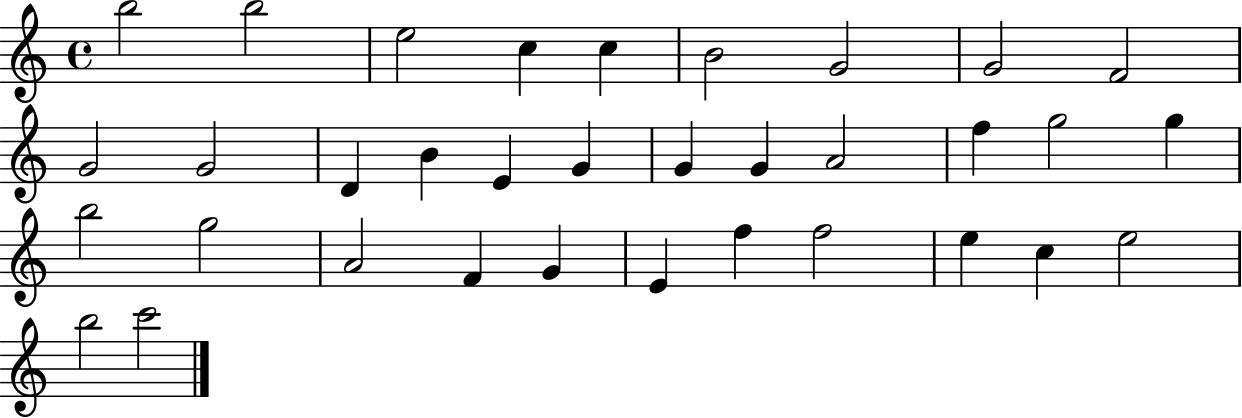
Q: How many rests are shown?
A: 0